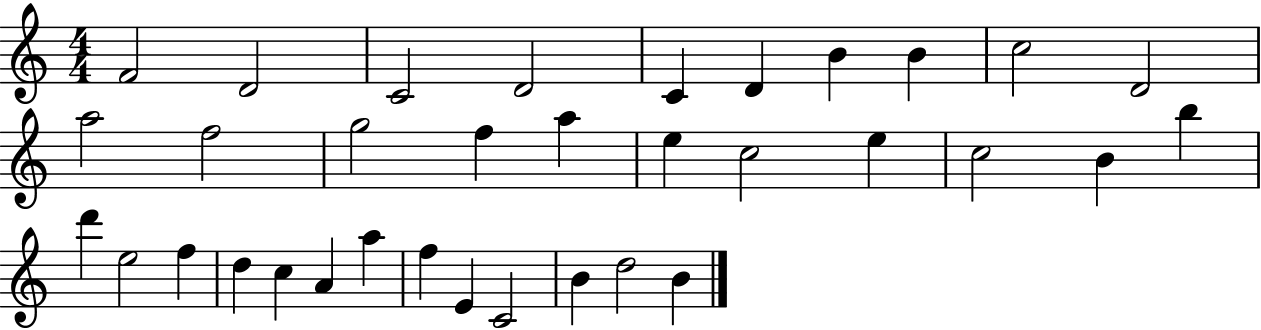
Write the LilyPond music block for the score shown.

{
  \clef treble
  \numericTimeSignature
  \time 4/4
  \key c \major
  f'2 d'2 | c'2 d'2 | c'4 d'4 b'4 b'4 | c''2 d'2 | \break a''2 f''2 | g''2 f''4 a''4 | e''4 c''2 e''4 | c''2 b'4 b''4 | \break d'''4 e''2 f''4 | d''4 c''4 a'4 a''4 | f''4 e'4 c'2 | b'4 d''2 b'4 | \break \bar "|."
}